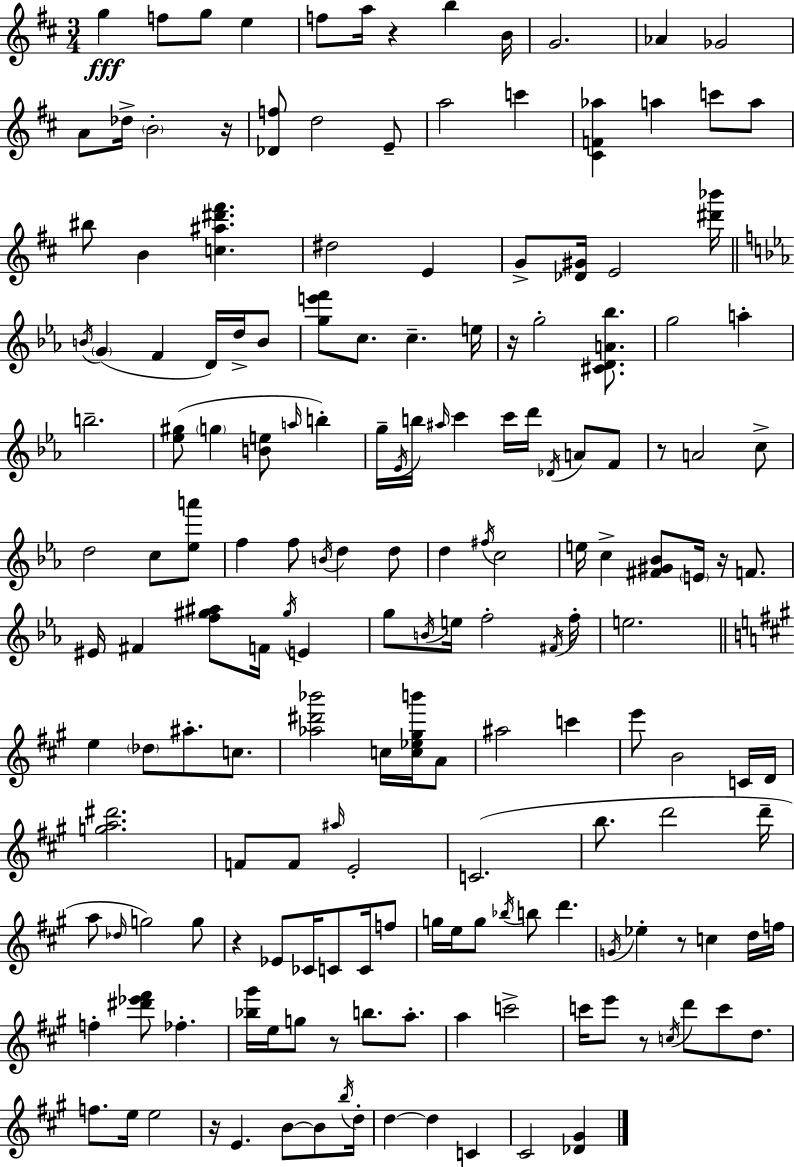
{
  \clef treble
  \numericTimeSignature
  \time 3/4
  \key d \major
  g''4\fff f''8 g''8 e''4 | f''8 a''16 r4 b''4 b'16 | g'2. | aes'4 ges'2 | \break a'8 des''16-> \parenthesize b'2-. r16 | <des' f''>8 d''2 e'8-- | a''2 c'''4 | <cis' f' aes''>4 a''4 c'''8 a''8 | \break bis''8 b'4 <c'' ais'' dis''' fis'''>4. | dis''2 e'4 | g'8-> <des' gis'>16 e'2 <dis''' bes'''>16 | \bar "||" \break \key ees \major \acciaccatura { b'16 }( \parenthesize g'4 f'4 d'16) d''16-> b'8 | <g'' e''' f'''>8 c''8. c''4.-- e''16 | r16 g''2-. <cis' d' a' bes''>8. | g''2 a''4-. | \break b''2.-- | <ees'' gis''>8( \parenthesize g''4 <b' e''>8 \grace { a''16 }) b''4-. | g''16-- \acciaccatura { ees'16 } b''16 \grace { ais''16 } c'''4 c'''16 d'''16 \acciaccatura { des'16 } a'8 f'8 | r8 a'2 c''8-> | \break d''2 c''8 <ees'' a'''>8 | f''4 f''8 \acciaccatura { b'16 } d''4 d''8 | d''4 \acciaccatura { fis''16 } c''2 | e''16 c''4-> <fis' gis' bes'>8 \parenthesize e'16 r16 f'8. | \break eis'16 fis'4 <f'' gis'' ais''>8 f'16 \acciaccatura { gis''16 } e'4 | g''8 \acciaccatura { b'16 } e''16 f''2-. \acciaccatura { fis'16 } f''16-. | e''2. | \bar "||" \break \key a \major e''4 \parenthesize des''8 ais''8.-. c''8. | <aes'' dis''' bes'''>2 c''16 <c'' ees'' gis'' b'''>16 a'8 | ais''2 c'''4 | e'''8 b'2 c'16 d'16 | \break <g'' a'' dis'''>2. | f'8 f'8 \grace { ais''16 } e'2-. | c'2.( | b''8. d'''2 d'''16-- | \break a''8 \grace { des''16 }) g''2 g''8 | r4 ees'8 ces'16 c'8 c'16 f''8 | g''16 e''16 g''8 \acciaccatura { bes''16 } b''8 d'''4. | \acciaccatura { g'16 } ees''4-. r8 c''4 d''16 f''16 | \break f''4-. <dis''' ees''' fis'''>8 fes''4.-. | <bes'' gis'''>16 e''16 g''8 r8 b''8. a''8.-. | a''4 c'''2-> | c'''16 e'''8 r8 \acciaccatura { c''16 } d'''8 c'''8 d''8. | \break f''8. e''16 e''2 | r16 e'4. b'8~ b'8 \acciaccatura { b''16 } d''16-. | d''4~ d''4 c'4 | cis'2 <des' gis'>4 | \break \bar "|."
}